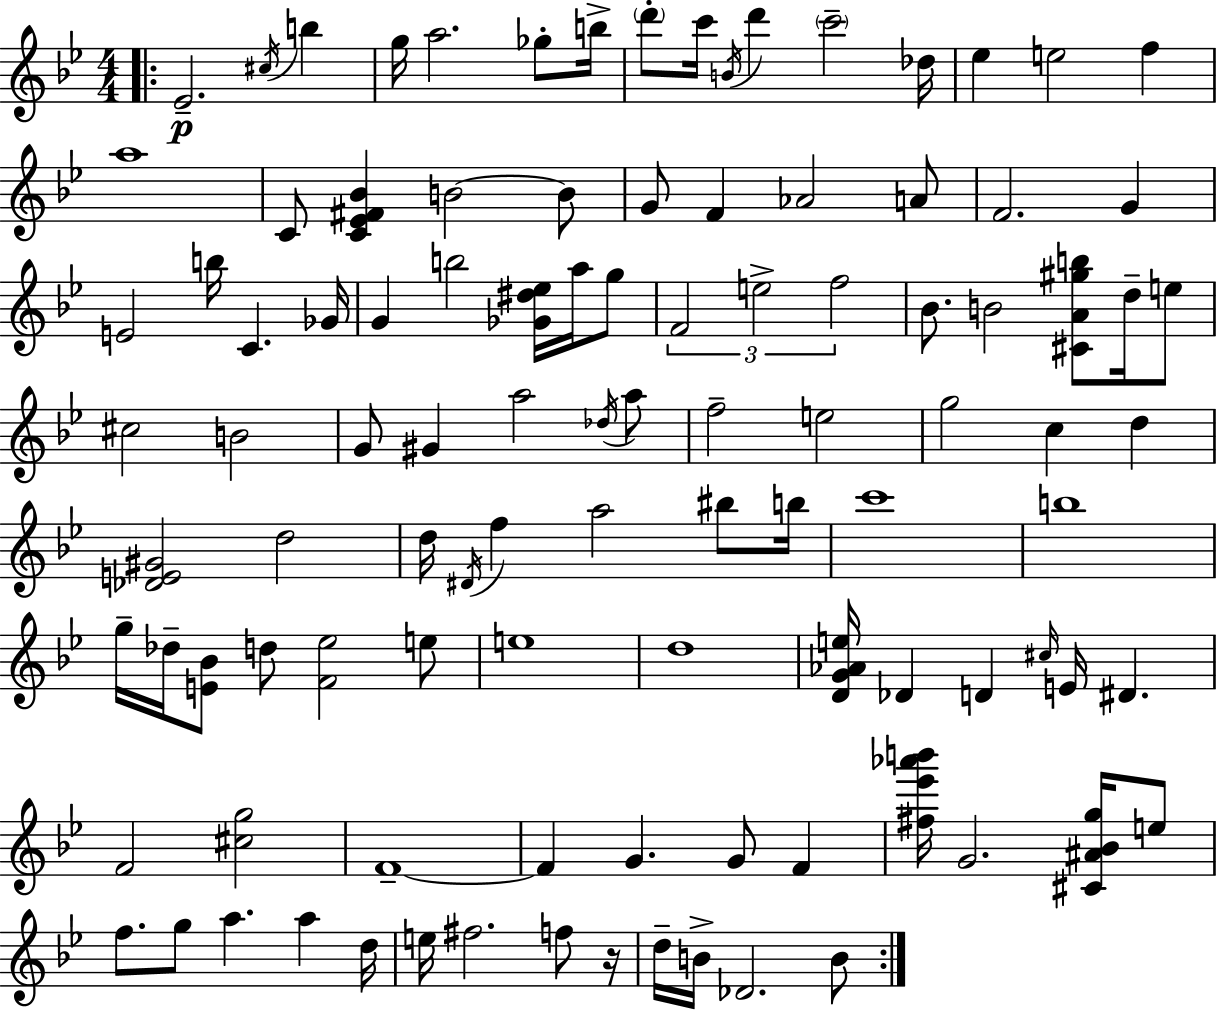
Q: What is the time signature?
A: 4/4